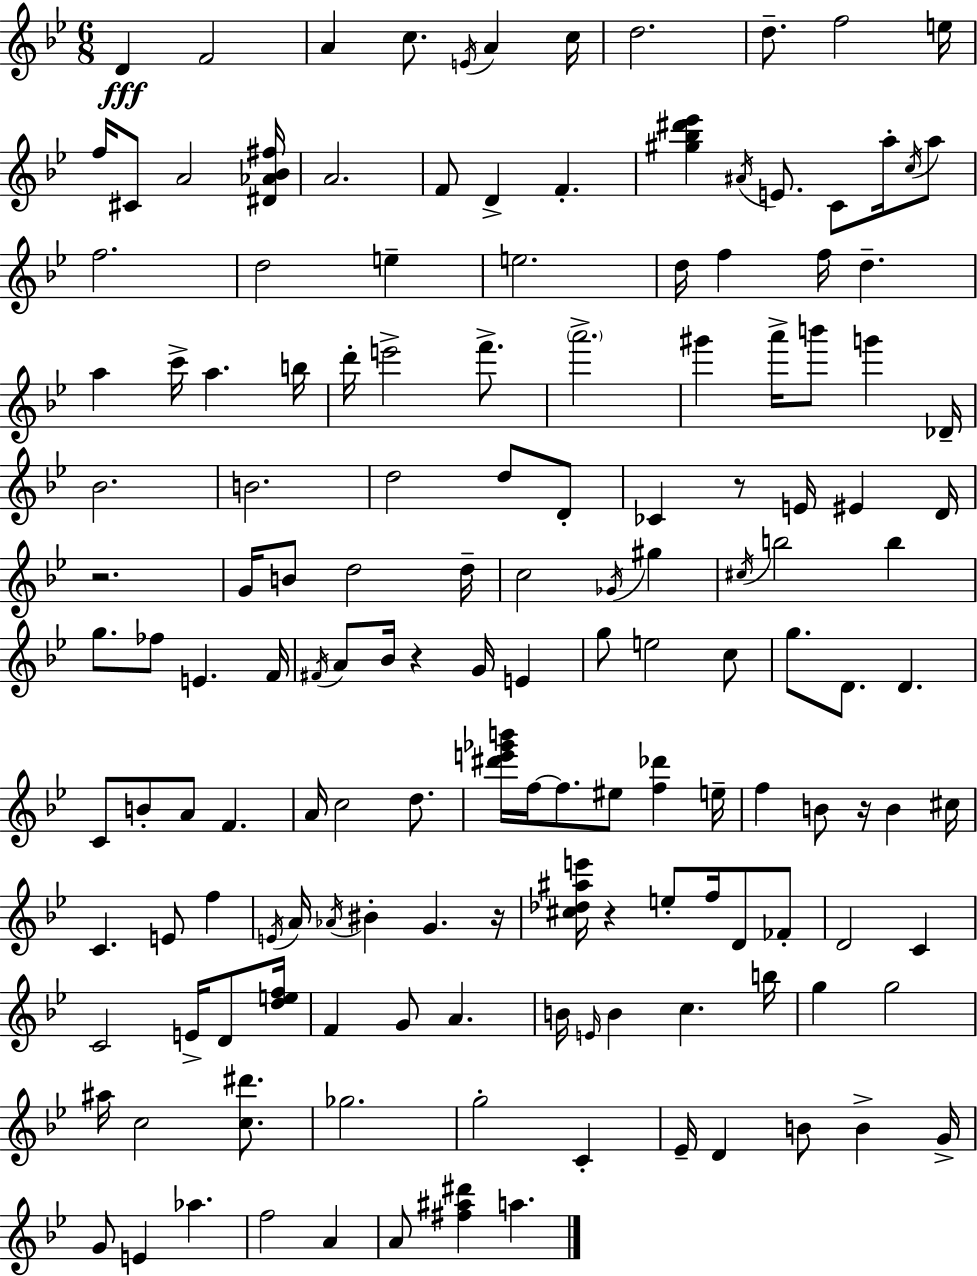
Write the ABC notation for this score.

X:1
T:
M:6/8
L:1/8
K:Bb
!fff!D2 F4 | A2 c3/2 {/=E/2} A2 c/2 | d6 | !tenuto!d3/2 f4 =e/2 |
f/2 ^C A4 [^D_AB^f]/2 | A6 | F !accent!D2 .F3 | [^gb^d'e']2 {/^A/2} =E3/2 C .=a/2 {/c/2} =a |
f6 | d4 !tenuto!=e2 | =e6 | d/2 f2 f/2 !tenuto!d3 |
a2 !accent!c'/2 a3 =b/2 | .d'/2 !accent!=e'4 !accent!f'3/2 | !accent!a'6 | ^g'2 !accent!a'/2 =b' =g'2 !tenuto!_D/2 |
B6 | =B6 | d4 d .D | _C2 z =E/2 ^E2 D/2 |
z6 | G/2 =B d4 !tenuto!d/2 | c4 {/_G/2} ^g2 | {/^c/2} =b4 =b2 |
g3/2 _f =E3 =F/2 | {/^F/2} A B/2 z2 G/2 =E2 | g =e4 c | g3/2 D3/2 D3 |
C .=B A F3 | A/2 c4 d3/2 | [^d'=e'_g'=b']/2 f/2- f3/2 ^e [f_d']2 !tenuto!=e/2 | f2 =B z/2 =B2 ^c/2 |
C3 =E f2 | {/=E/2} A/2 {/_A/2} .^B2 G3 z/2 | [^c_d^a=e']/2 z2 .=e f/2 =D ._F | D4 C2 |
C4 !accent!=E/2 D [d=ef]/2 | F2 G A3 | =B/2 {=E/2} =B2 c3 =b/2 | g2 g4 |
^a/2 c4 [c^d']3/2 | _g6 | .g4 .C2 | !tenuto!E/2 D2 =B !accent!=B2 !accent!G/2 |
G =E2 _a3 | f4 A2 | A [^f^a^d']2 =a3 |]